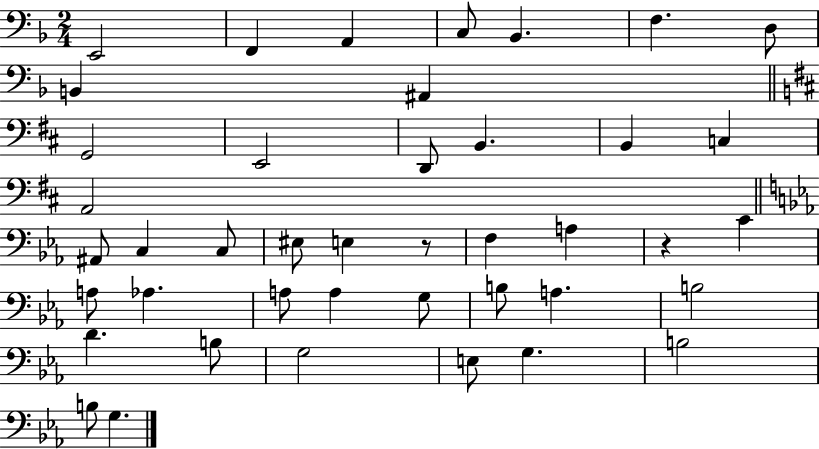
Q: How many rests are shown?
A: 2